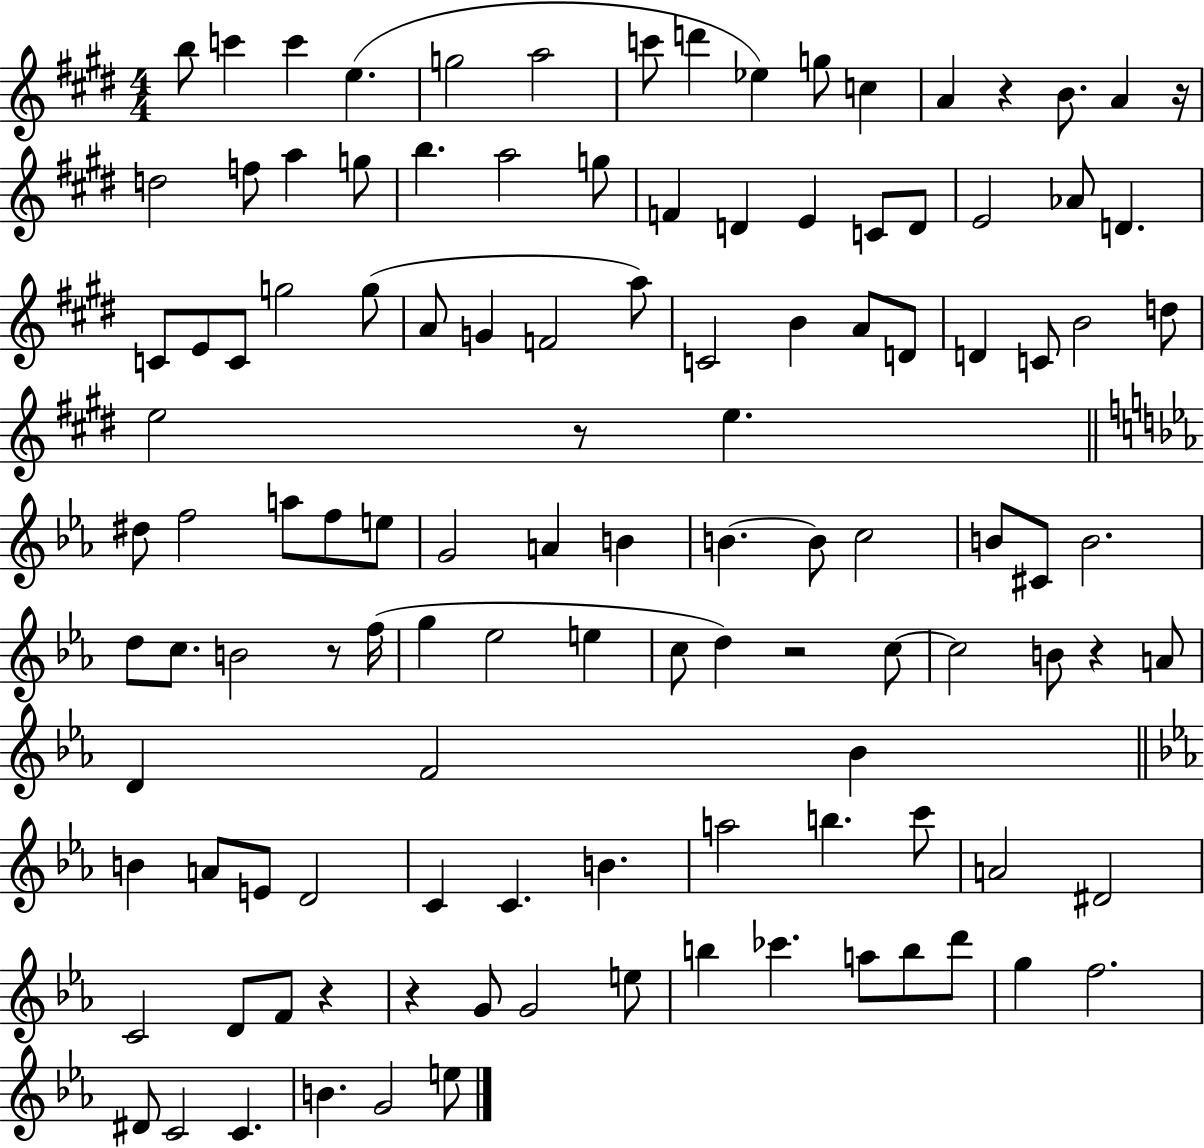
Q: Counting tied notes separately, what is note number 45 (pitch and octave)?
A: B4